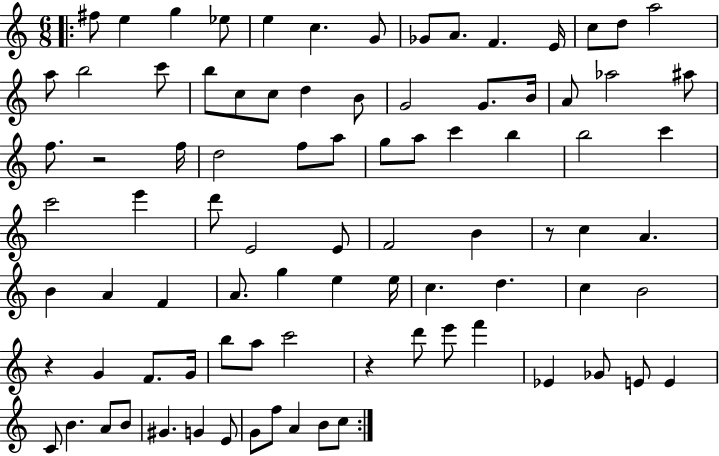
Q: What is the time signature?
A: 6/8